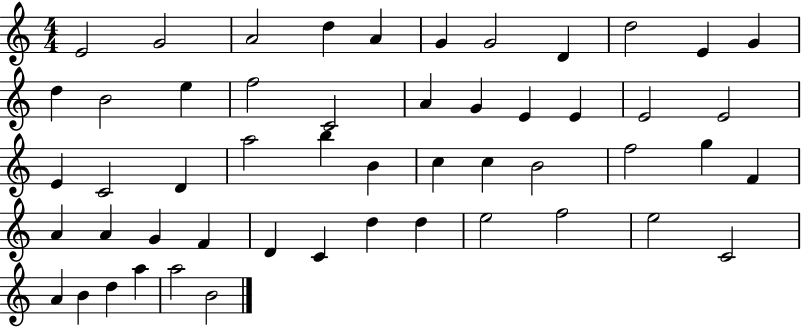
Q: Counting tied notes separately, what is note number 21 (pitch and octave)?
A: E4